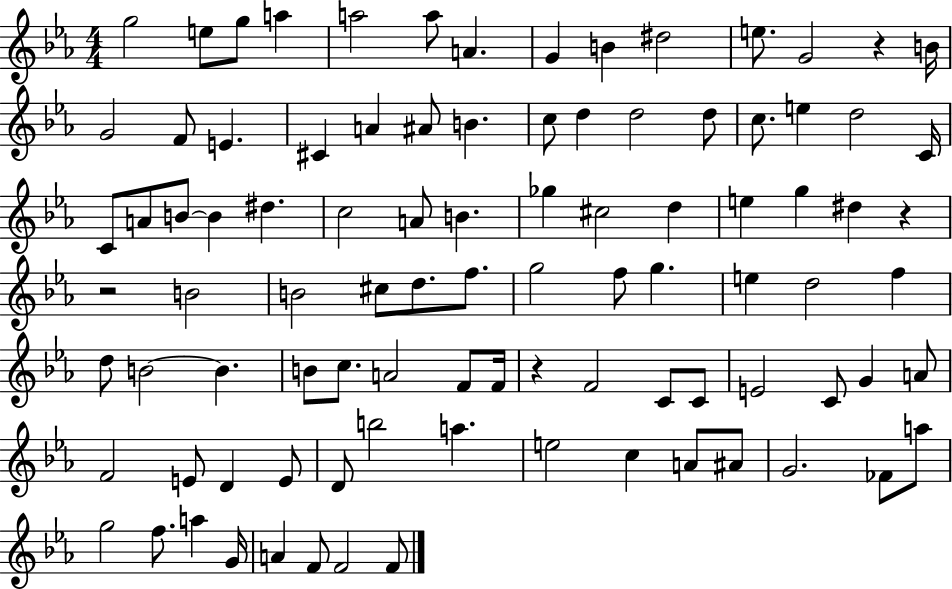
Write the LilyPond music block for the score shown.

{
  \clef treble
  \numericTimeSignature
  \time 4/4
  \key ees \major
  g''2 e''8 g''8 a''4 | a''2 a''8 a'4. | g'4 b'4 dis''2 | e''8. g'2 r4 b'16 | \break g'2 f'8 e'4. | cis'4 a'4 ais'8 b'4. | c''8 d''4 d''2 d''8 | c''8. e''4 d''2 c'16 | \break c'8 a'8 b'8~ b'4 dis''4. | c''2 a'8 b'4. | ges''4 cis''2 d''4 | e''4 g''4 dis''4 r4 | \break r2 b'2 | b'2 cis''8 d''8. f''8. | g''2 f''8 g''4. | e''4 d''2 f''4 | \break d''8 b'2~ b'4. | b'8 c''8. a'2 f'8 f'16 | r4 f'2 c'8 c'8 | e'2 c'8 g'4 a'8 | \break f'2 e'8 d'4 e'8 | d'8 b''2 a''4. | e''2 c''4 a'8 ais'8 | g'2. fes'8 a''8 | \break g''2 f''8. a''4 g'16 | a'4 f'8 f'2 f'8 | \bar "|."
}